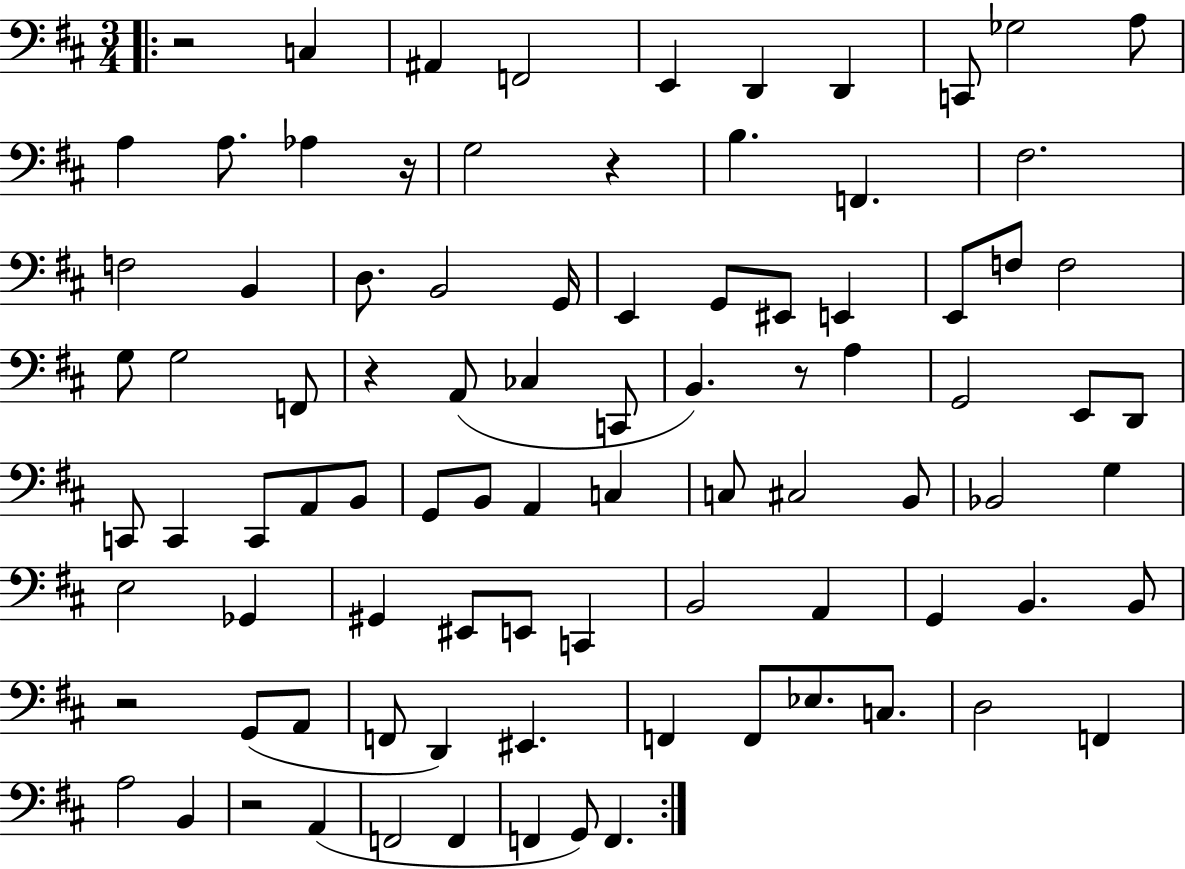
{
  \clef bass
  \numericTimeSignature
  \time 3/4
  \key d \major
  \repeat volta 2 { \bar ".|:" r2 c4 | ais,4 f,2 | e,4 d,4 d,4 | c,8 ges2 a8 | \break a4 a8. aes4 r16 | g2 r4 | b4. f,4. | fis2. | \break f2 b,4 | d8. b,2 g,16 | e,4 g,8 eis,8 e,4 | e,8 f8 f2 | \break g8 g2 f,8 | r4 a,8( ces4 c,8 | b,4.) r8 a4 | g,2 e,8 d,8 | \break c,8 c,4 c,8 a,8 b,8 | g,8 b,8 a,4 c4 | c8 cis2 b,8 | bes,2 g4 | \break e2 ges,4 | gis,4 eis,8 e,8 c,4 | b,2 a,4 | g,4 b,4. b,8 | \break r2 g,8( a,8 | f,8 d,4) eis,4. | f,4 f,8 ees8. c8. | d2 f,4 | \break a2 b,4 | r2 a,4( | f,2 f,4 | f,4 g,8) f,4. | \break }
}